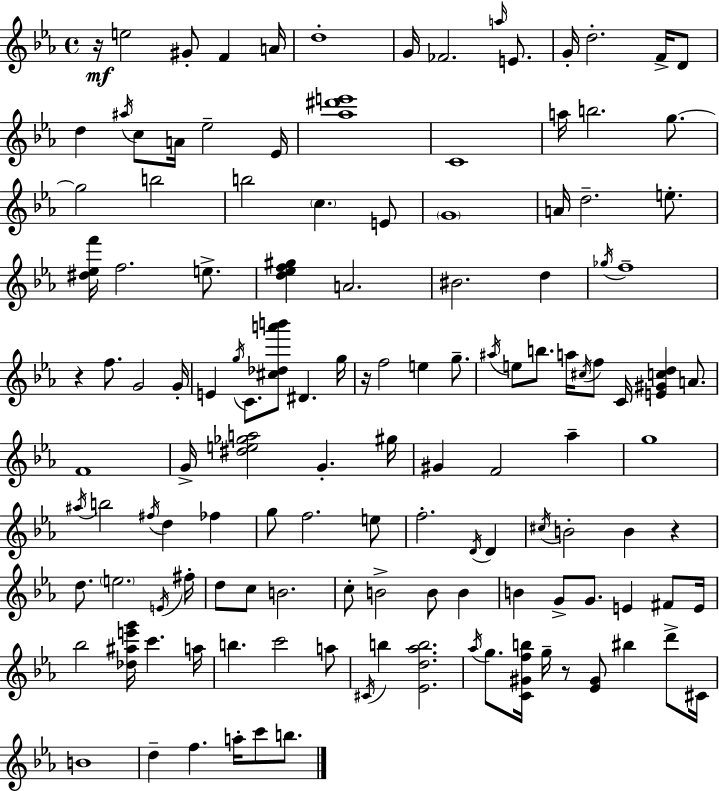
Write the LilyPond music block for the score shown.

{
  \clef treble
  \time 4/4
  \defaultTimeSignature
  \key c \minor
  r16\mf e''2 gis'8-. f'4 a'16 | d''1-. | g'16 fes'2. \grace { a''16 } e'8. | g'16-. d''2.-. f'16-> d'8 | \break d''4 \acciaccatura { ais''16 } c''8 a'16 ees''2-- ees'16 | <aes'' dis''' e'''>1 | c'1 | a''16 b''2. g''8.~ | \break g''2 b''2 | b''2 \parenthesize c''4. e'8 | \parenthesize g'1 | a'16 d''2.-- e''8.-. | \break <dis'' ees'' f'''>16 f''2. e''8.-> | <d'' ees'' f'' gis''>4 a'2. | bis'2. d''4 | \acciaccatura { ges''16 } f''1-- | \break r4 f''8. g'2 g'16-. | e'4 \acciaccatura { g''16 } c'8. <cis'' des'' a''' b'''>8 dis'4. g''16 | r16 f''2 e''4 g''8.-- | \acciaccatura { ais''16 } e''8 b''8. a''16 \acciaccatura { cis''16 } f''8 c'16 <e' gis' c'' d''>4 a'8. | \break f'1 | g'16-> <dis'' e'' ges'' a''>2 g'4.-. gis''16 | gis'4 f'2 aes''4-- | g''1 | \break \acciaccatura { ais''16 } b''2 \acciaccatura { fis''16 } d''4 fes''4 | g''8 f''2. e''8 | f''2.-. \acciaccatura { d'16 } d'4 | \acciaccatura { cis''16 } b'2-. b'4 r4 | \break d''8. \parenthesize e''2. \acciaccatura { e'16 } fis''16-. | d''8 c''8 b'2. | c''8-. b'2-> b'8 b'4 | b'4 g'8-> g'8. e'4 fis'8 e'16 | \break bes''2 <des'' ais'' e''' g'''>16 c'''4. a''16 | b''4. c'''2 a''8 | \acciaccatura { cis'16 } b''4 <ees' d'' aes'' b''>2. | \acciaccatura { aes''16 } g''8. <c' gis' f'' b''>16 g''16-- r8 <ees' gis'>8 bis''4 d'''8-> cis'16 | \break b'1 | d''4-- f''4. a''16-. c'''8 b''8. | \bar "|."
}